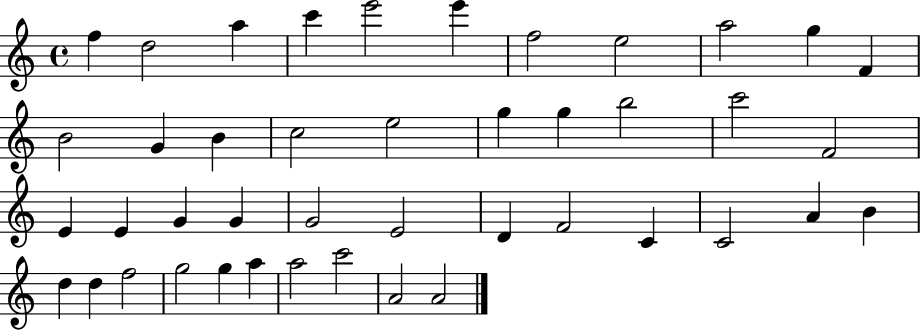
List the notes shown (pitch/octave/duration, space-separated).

F5/q D5/h A5/q C6/q E6/h E6/q F5/h E5/h A5/h G5/q F4/q B4/h G4/q B4/q C5/h E5/h G5/q G5/q B5/h C6/h F4/h E4/q E4/q G4/q G4/q G4/h E4/h D4/q F4/h C4/q C4/h A4/q B4/q D5/q D5/q F5/h G5/h G5/q A5/q A5/h C6/h A4/h A4/h